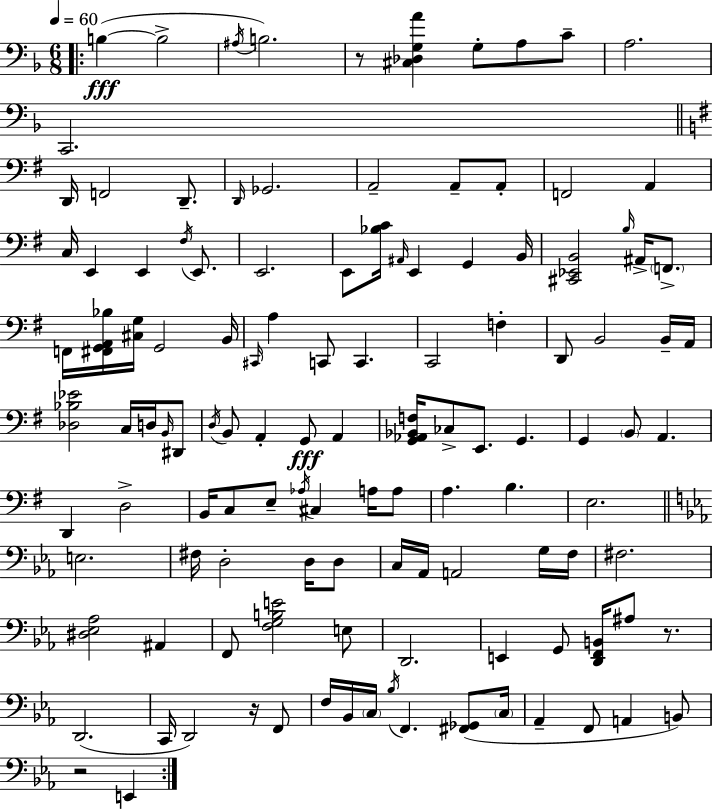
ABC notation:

X:1
T:
M:6/8
L:1/8
Q:1/4=60
K:Dm clef=bass
|: (!fff!=B,2- !accent!=B,4 | {/^A,/2} =B,6) | z [^C,_D,G,A]2 .G, A, !tenuto!=C | A,6 |
C,,6 ||
K:G clef=bass
D,,/2 =F,,4 !tenuto!D,,3/2 | {D,,/2} _G,,6 | !tenuto!A,,4 !tenuto!A,, .A,, | =F,,4 A,,2 |
C,/2 E,,2 E,,2 {/F,/2} E,,3/2 | E,,6 | E,, [_B,C]/2 {^A,,/2} E,,2 G,,2 =B,,/2 | [^C,,_E,,B,,]4 {B,/2} !accent!^A,,/2 !accent!=F,,3/2 |
=F,,/2 [^F,,G,,A,,_B,]/2 [^C,G,]/2 G,,4 =B,,/2 | {^C,,/2} A,2 =C,, =C,,3 | C,,4 .=F,2 | D,, B,,4 !tenuto!B,,/2 A,,/2 |
[_D,_B,_E]4 C,/2 =D,/2 {=B,,/2} ^D,, | {/D,/2} B,, .A,,2 !fff!G,, A,,2 | [G,,_A,,_B,,=F,]/2 !accent!_C, E,,3/2 G,,3 | G,,2 B,, A,,3 |
D,,2 !accent!D,4 | B,,/2 C, !tenuto!E, {/_A,/2} ^C,2 =A,/2 =A, | A,3 B,3 | E,6 ||
K:Eb clef=bass
=E,6 | ^F,/2 .D,4 D,/2 D, | C,/2 A,,/2 =A,,4 G,/2 F,/2 | ^F,6 |
[^D,E,A,]4 ^A,,2 | F,, [F,G,=B,=E]4 =E, | D,,6 | =E,,2 G,, [D,,F,,=B,,]/2 ^A, z3/2 |
(D,,6 | C,,/2 D,,4) z/2 F,, | F,/2 B,,/2 C,/2 {/B,/2} F,,3 ([^F,,_G,,] C,/2 | !tenuto!A,,2 F,, =A,,2 =B,,) |
z4 =E,,2 :|